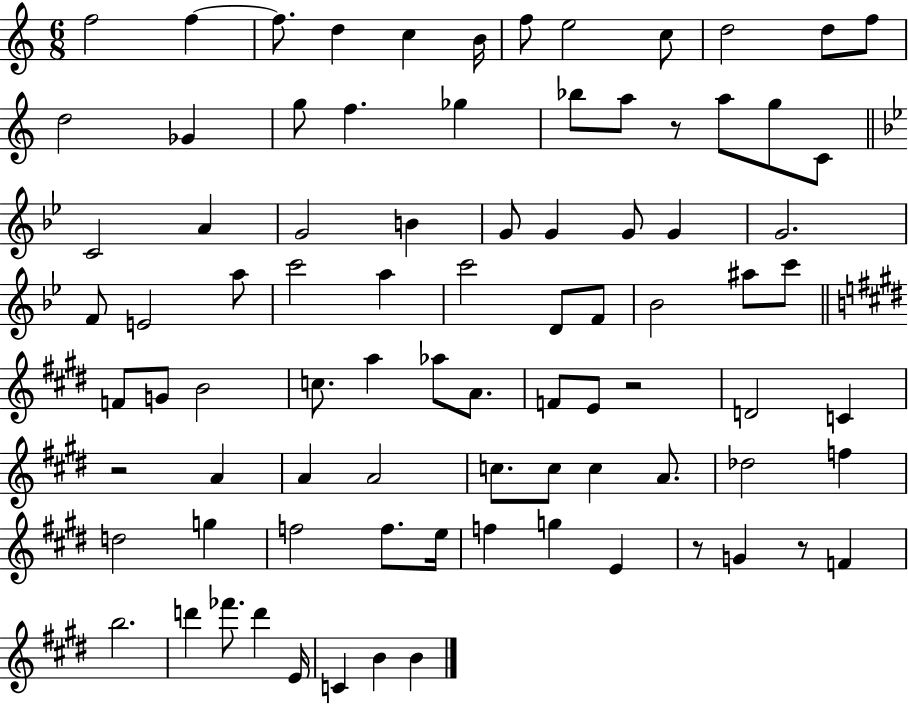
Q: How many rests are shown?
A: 5